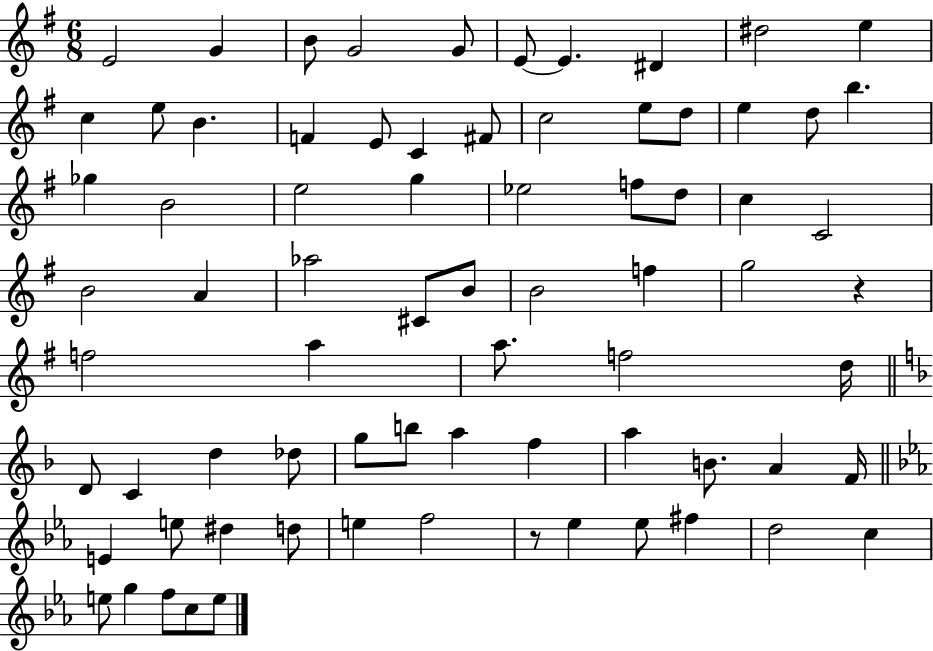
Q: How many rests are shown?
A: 2